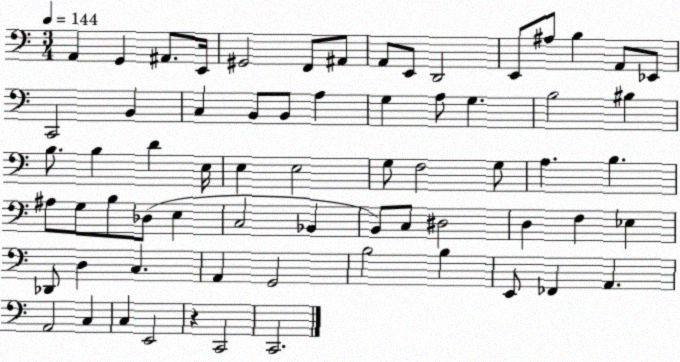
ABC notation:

X:1
T:
M:3/4
L:1/8
Q:1/4=144
K:C clef=bass
A,,2 G,,2 ^A,,3/2 E,,/2 | ^G,,4 F,, ^A,, | A,, E,, D,,4 | E,, ^A, B,2 =A,, _E,, |
C,,4 B,,2 | C,2 B,, B,, A,2 | G,2 A, G,3 | B,4 ^B,2 |
B,3/2 B,2 D2 E,/2 | E,2 E,4 | G, F,4 G, | A,3 B,3 |
^A, G, B, (_D, E,2 | C,4 _B,,2 | B,,) C, ^D,4 | D,2 F,2 _E,2 |
_D,, =D,2 C,3 | A,,2 G,,4 | B,4 B,2 | E,, _F,,2 A,,3 |
A,,4 C,2 | C,2 E,,4 | z2 C,,4 | C,,6 |]